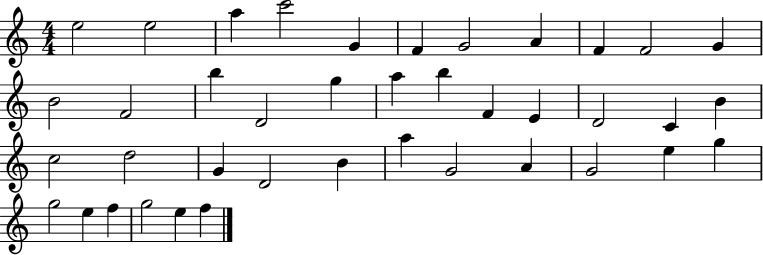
{
  \clef treble
  \numericTimeSignature
  \time 4/4
  \key c \major
  e''2 e''2 | a''4 c'''2 g'4 | f'4 g'2 a'4 | f'4 f'2 g'4 | \break b'2 f'2 | b''4 d'2 g''4 | a''4 b''4 f'4 e'4 | d'2 c'4 b'4 | \break c''2 d''2 | g'4 d'2 b'4 | a''4 g'2 a'4 | g'2 e''4 g''4 | \break g''2 e''4 f''4 | g''2 e''4 f''4 | \bar "|."
}